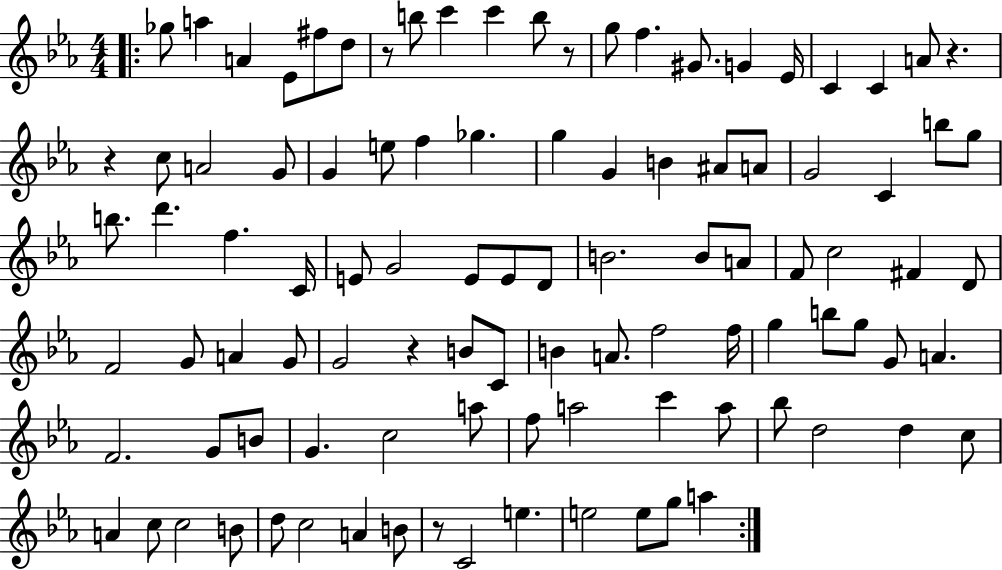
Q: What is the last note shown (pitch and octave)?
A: A5